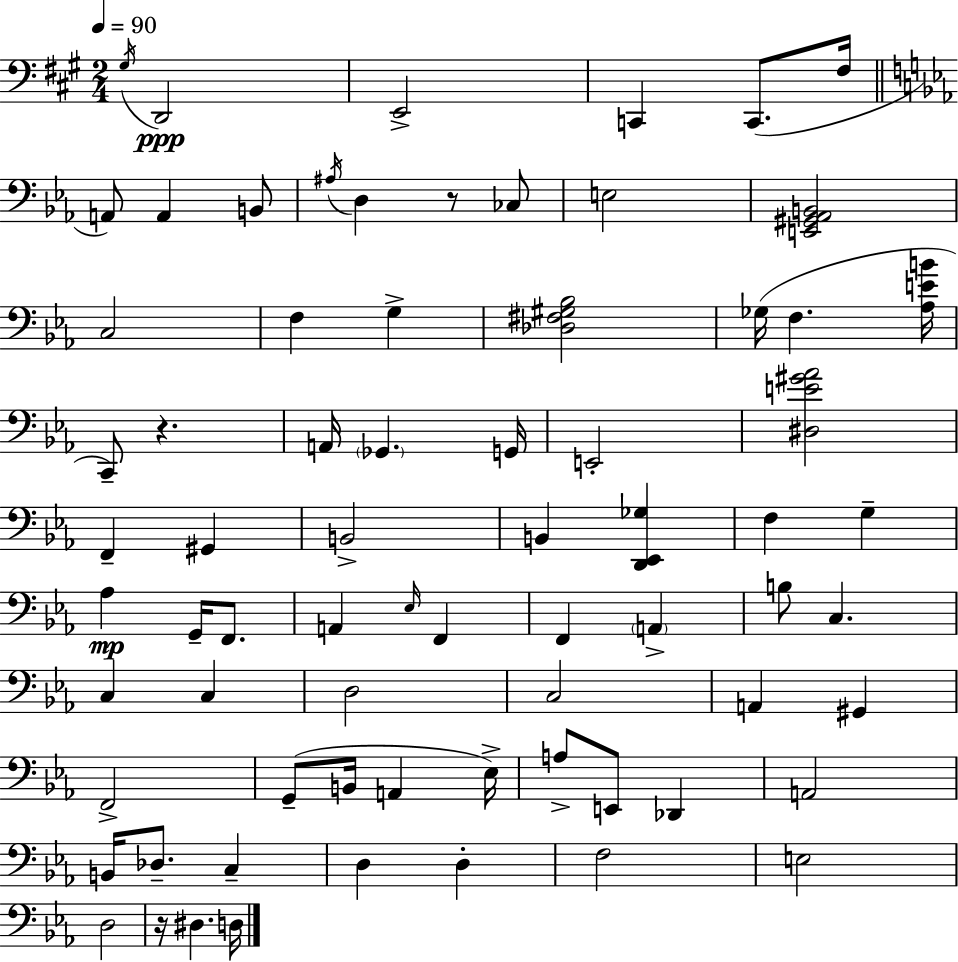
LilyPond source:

{
  \clef bass
  \numericTimeSignature
  \time 2/4
  \key a \major
  \tempo 4 = 90
  \acciaccatura { gis16 }\ppp d,2 | e,2-> | c,4 c,8.( fis16 | \bar "||" \break \key ees \major a,8) a,4 b,8 | \acciaccatura { ais16 } d4 r8 ces8 | e2 | <e, gis, aes, b,>2 | \break c2 | f4 g4-> | <des fis gis bes>2 | ges16( f4. <aes e' b'>16 | \break c,8--) r4. | a,16 \parenthesize ges,4. g,16 | e,2-. | <dis e' gis' aes'>2 | \break f,4-- gis,4 | b,2-> | b,4 <d, ees, ges>4 | f4 g4-- | \break aes4\mp g,16-- f,8. | a,4 \grace { ees16 } f,4 | f,4 \parenthesize a,4-> | b8 c4. | \break c4 c4 | d2 | c2 | a,4 gis,4 | \break f,2-> | g,8--( b,16 a,4 ees16->) | a8-> e,8 des,4 | a,2 | \break b,16 des8.-- c4-- | d4 d4-. | f2 | e2 | \break d2 | r16 dis4. d16 | \bar "|."
}